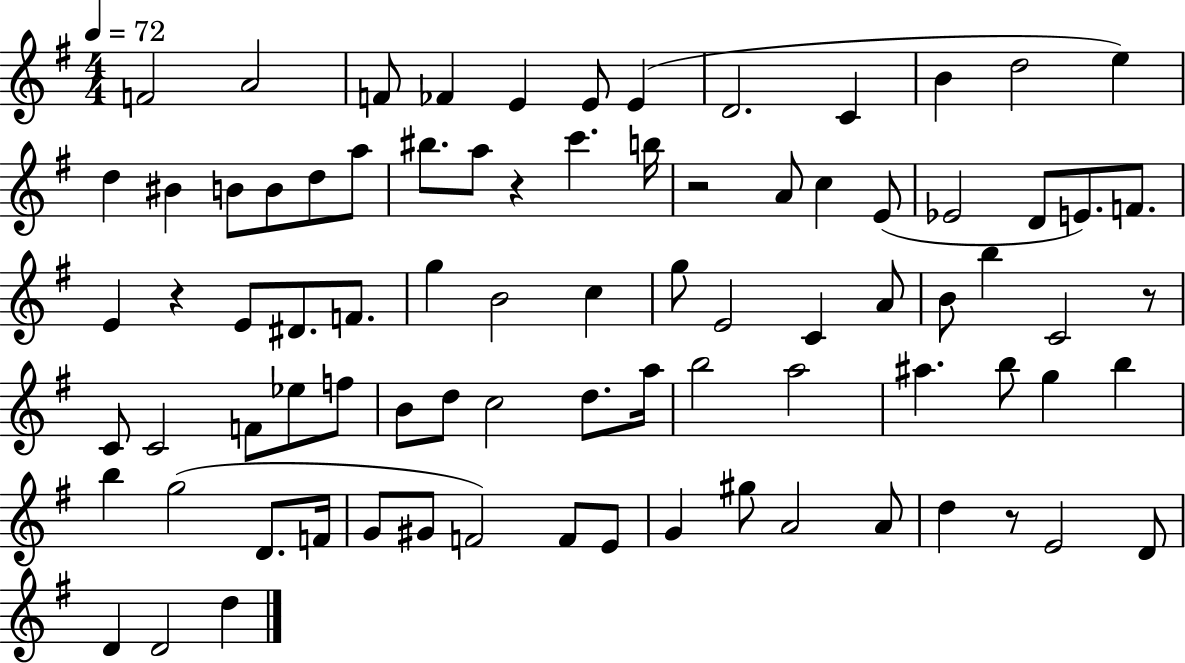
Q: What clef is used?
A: treble